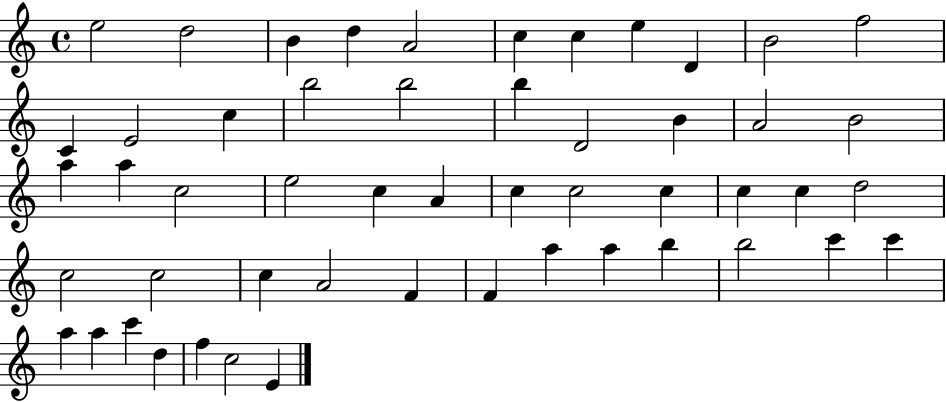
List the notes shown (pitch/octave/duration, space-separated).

E5/h D5/h B4/q D5/q A4/h C5/q C5/q E5/q D4/q B4/h F5/h C4/q E4/h C5/q B5/h B5/h B5/q D4/h B4/q A4/h B4/h A5/q A5/q C5/h E5/h C5/q A4/q C5/q C5/h C5/q C5/q C5/q D5/h C5/h C5/h C5/q A4/h F4/q F4/q A5/q A5/q B5/q B5/h C6/q C6/q A5/q A5/q C6/q D5/q F5/q C5/h E4/q